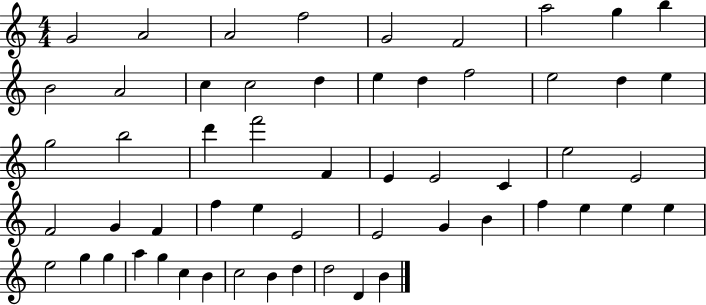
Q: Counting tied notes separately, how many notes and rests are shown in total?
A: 56